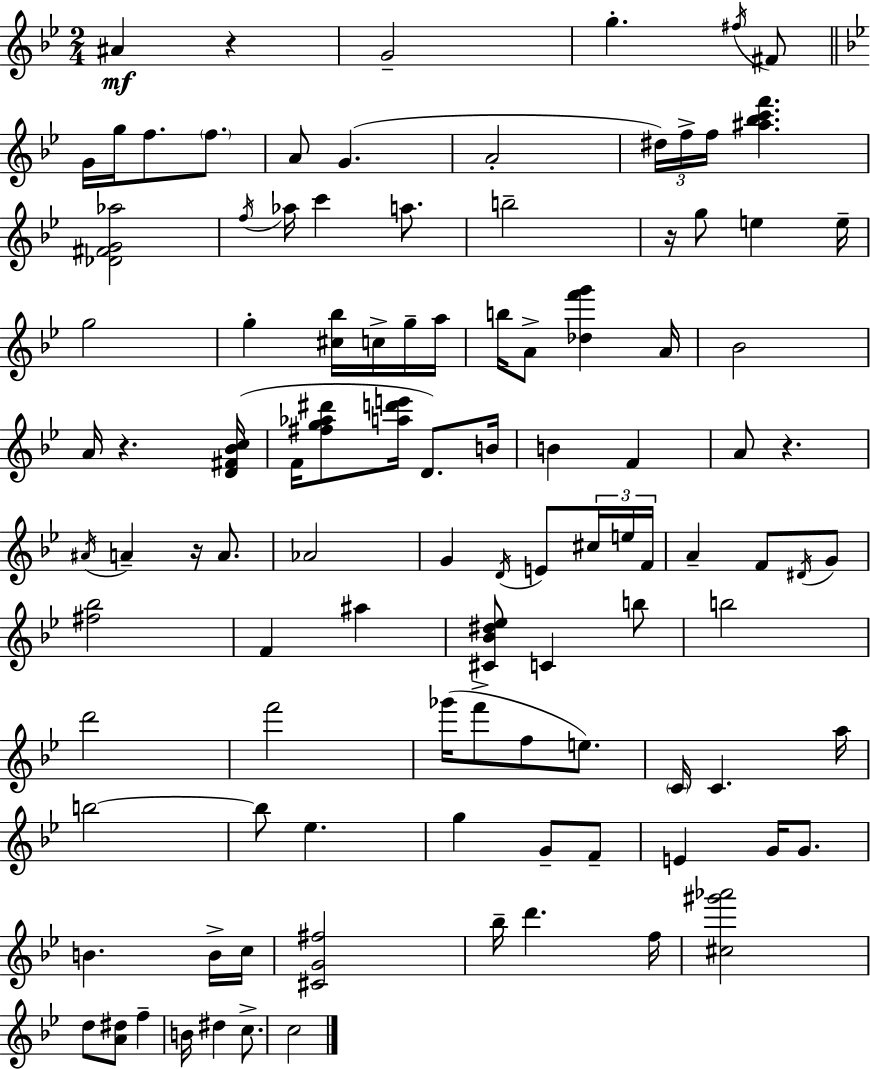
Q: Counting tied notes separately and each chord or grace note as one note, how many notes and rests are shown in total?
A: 105